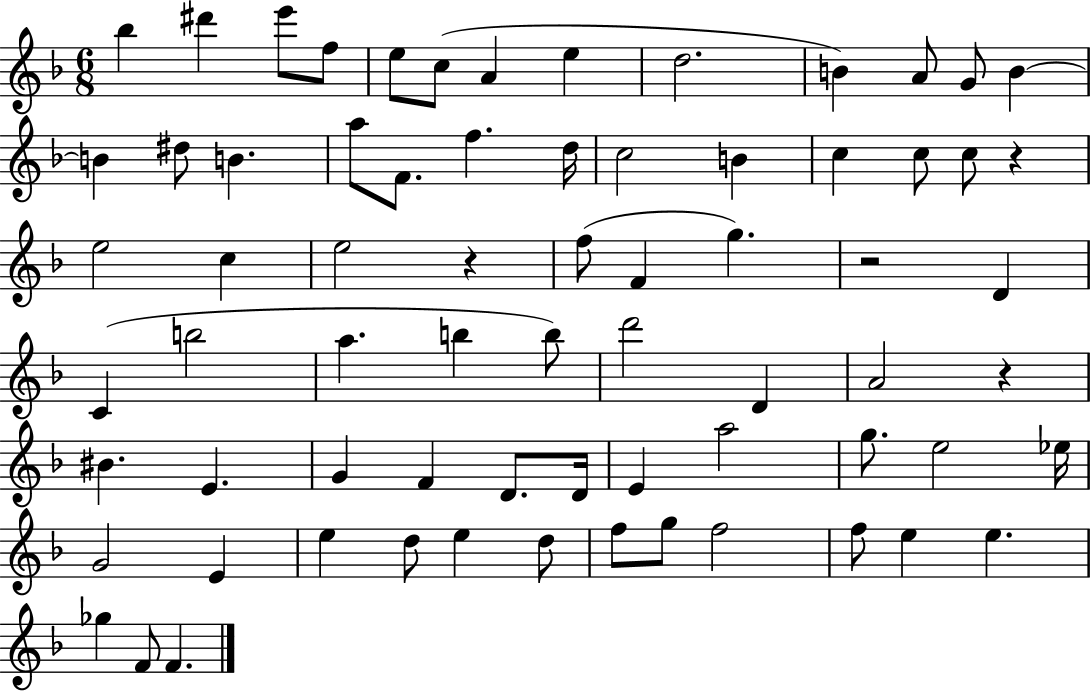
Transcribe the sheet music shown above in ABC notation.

X:1
T:
M:6/8
L:1/8
K:F
b2 ^d'2 e' f | e (c A2 e2 | d6 | =B2) A G =B2- |
=B2 ^d =B3 | a F3/2 f3 d/2 | c4 =B2 | c2 c c z2 |
e4 c2 | e4 z2 | (f F2 g3) | z4 D2 |
(C2 =b4 | a3 =b2 =b) | d'4 D2 | A4 z2 |
^B3 E3 | G2 F2 D3/2 D/2 | E2 a4 | g3/2 e4 _e/2 |
G4 E2 | e2 d e2 d | f g f4 | f e2 e3 |
_g2 F F3 |]